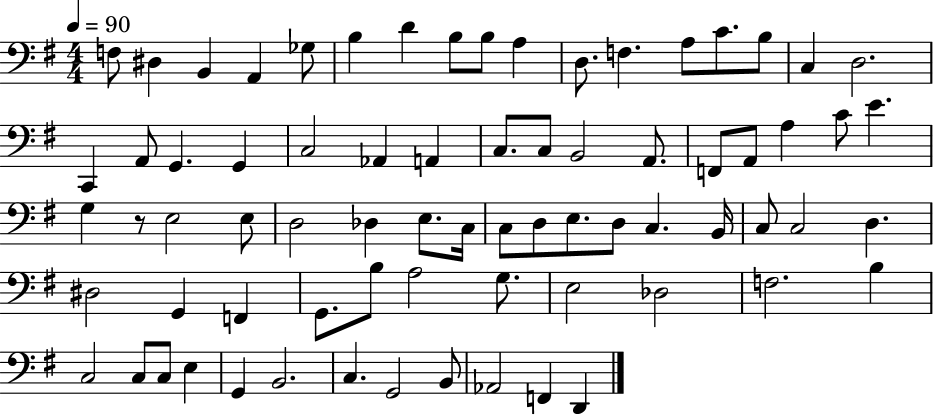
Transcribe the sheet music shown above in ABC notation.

X:1
T:
M:4/4
L:1/8
Q:1/4=90
K:G clef=bass
=F, ^D,2 B,,2 A,,2 _G, | B,2 D2 B, B, A,2 | D,3/2 =F,3 A, C3/2 B, | C,2 D,6 |
C,,2 A,, G,,3 G,,2 | C,4 _A,,2 =A,,2 | C,3/2 C, B,,4 A,,3/2 | =F,, A,, A,2 C E3 |
G,2 z E,4 E, | D,4 _D,2 E,3/2 C,/2 | C, D, E,3/2 D, C,3 B,,/2 | C, C,4 D,3 |
^D,4 G,,2 =F,,2 | G,,3/2 B, A,4 G,3/2 | E,4 _D,4 | =F,6 B,2 |
C,4 C, C, E,2 | G,,2 B,,6 | C,3 G,,4 B,, | _A,,4 =F,,2 D,,2 |]